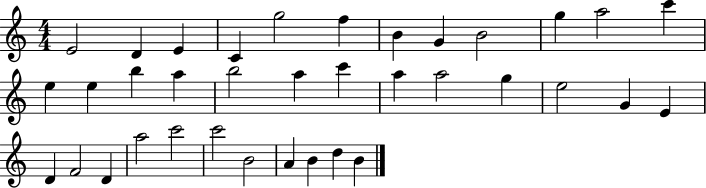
E4/h D4/q E4/q C4/q G5/h F5/q B4/q G4/q B4/h G5/q A5/h C6/q E5/q E5/q B5/q A5/q B5/h A5/q C6/q A5/q A5/h G5/q E5/h G4/q E4/q D4/q F4/h D4/q A5/h C6/h C6/h B4/h A4/q B4/q D5/q B4/q